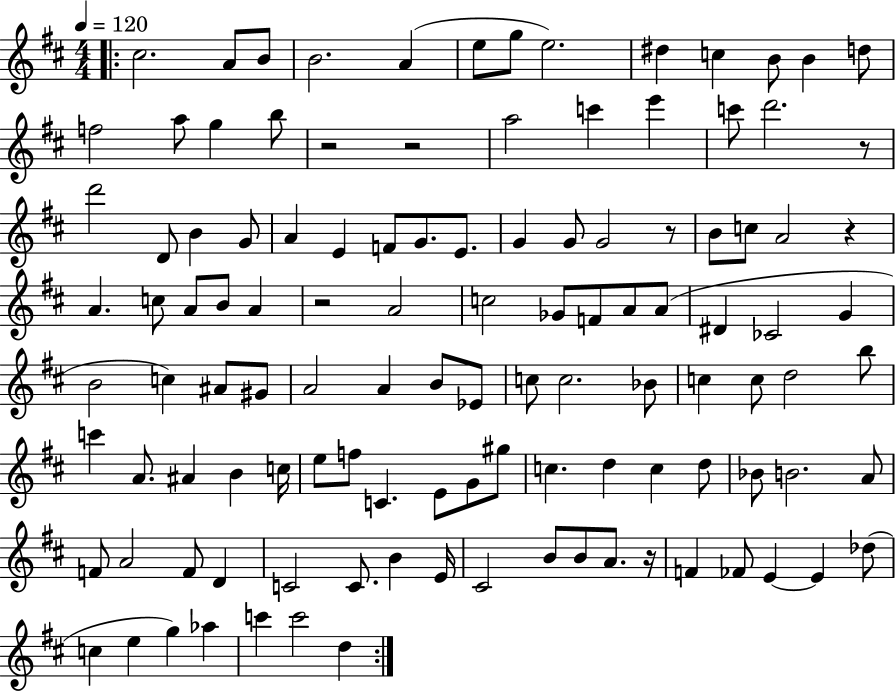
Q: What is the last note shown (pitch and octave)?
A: D5